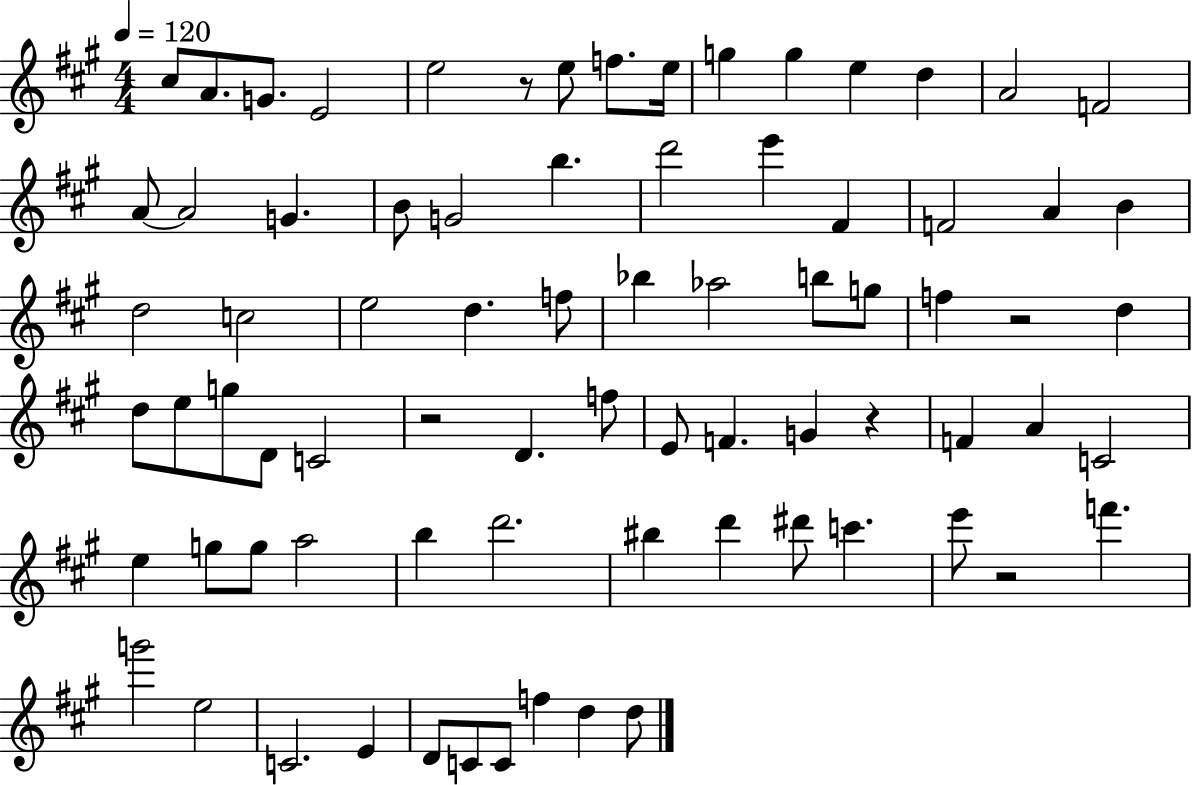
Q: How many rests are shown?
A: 5